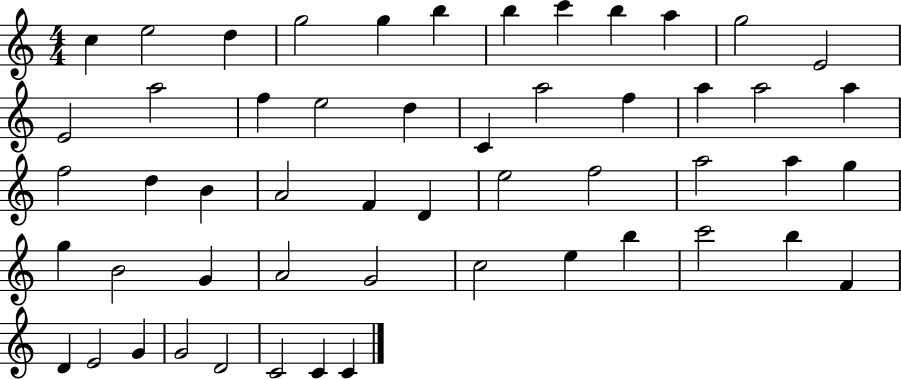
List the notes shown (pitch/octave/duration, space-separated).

C5/q E5/h D5/q G5/h G5/q B5/q B5/q C6/q B5/q A5/q G5/h E4/h E4/h A5/h F5/q E5/h D5/q C4/q A5/h F5/q A5/q A5/h A5/q F5/h D5/q B4/q A4/h F4/q D4/q E5/h F5/h A5/h A5/q G5/q G5/q B4/h G4/q A4/h G4/h C5/h E5/q B5/q C6/h B5/q F4/q D4/q E4/h G4/q G4/h D4/h C4/h C4/q C4/q